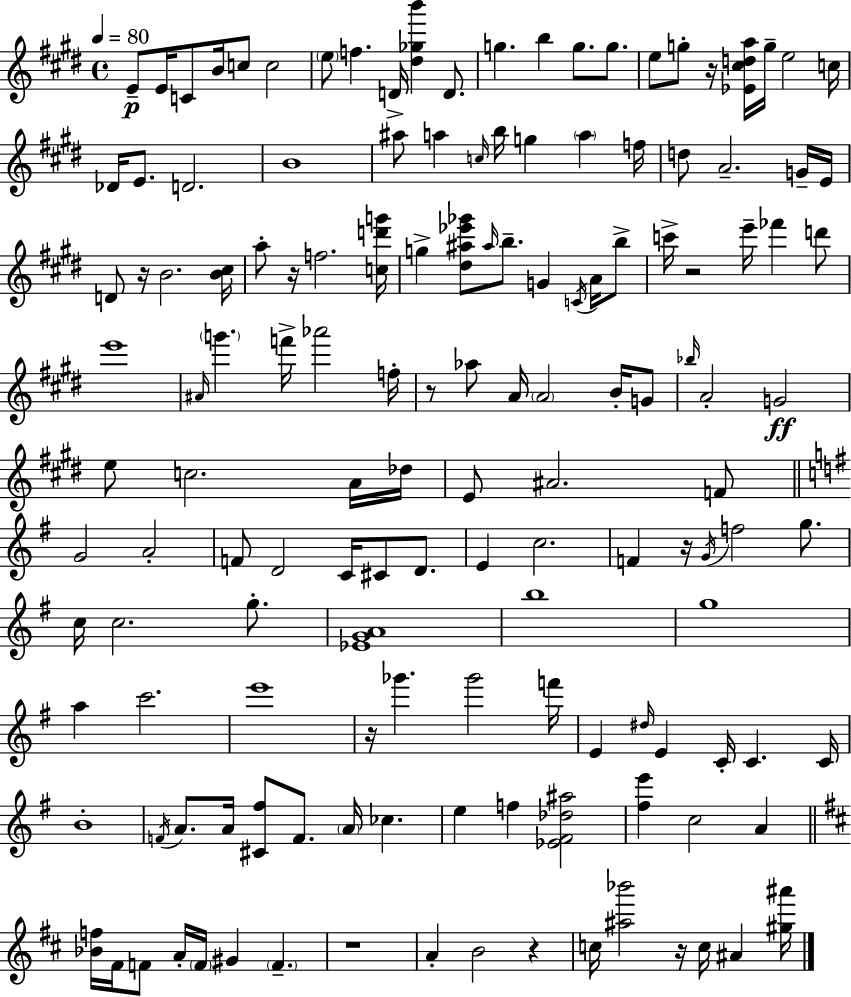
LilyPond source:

{
  \clef treble
  \time 4/4
  \defaultTimeSignature
  \key e \major
  \tempo 4 = 80
  e'8--\p e'16 c'8 b'16 c''8 c''2 | \parenthesize e''8 f''4. d'16-> <dis'' ges'' b'''>4 d'8. | g''4. b''4 g''8. g''8. | e''8 g''8-. r16 <ees' cis'' d'' a''>16 g''16-- e''2 c''16 | \break des'16 e'8. d'2. | b'1 | ais''8 a''4 \grace { c''16 } b''16 g''4 \parenthesize a''4 f''16 | d''8 a'2.-- g'16-- e'16 | \break d'8 r16 b'2. <b' cis''>16 | a''8-. r16 f''2. <c'' d''' g'''>16 | g''4-> <dis'' ais'' ees''' ges'''>8 \grace { ais''16 } b''8.-- g'4 \acciaccatura { c'16 } a'16 b''8-> | c'''16-> r2 e'''16-- fes'''4 d'''8 | \break e'''1 | \grace { ais'16 } \parenthesize g'''4. f'''16-> aes'''2 f''16-. | r8 aes''8 a'16 \parenthesize a'2 b'16-. g'8 | \grace { bes''16 } a'2-. g'2\ff | \break e''8 c''2. a'16 des''16 | e'8 ais'2. f'8 | \bar "||" \break \key g \major g'2 a'2-. | f'8 d'2 c'16 cis'8 d'8. | e'4 c''2. | f'4 r16 \acciaccatura { g'16 } f''2 g''8. | \break c''16 c''2. g''8.-. | <ees' g' a'>1 | b''1 | g''1 | \break a''4 c'''2. | e'''1 | r16 ges'''4. ges'''2 f'''16 | e'4 \grace { dis''16 } e'4 c'16-. c'4. c'16 | \break b'1-. | \acciaccatura { f'16 } a'8. a'16 <cis' fis''>8 f'8. \parenthesize a'16 ces''4. | e''4 f''4 <ees' fis' des'' ais''>2 | <fis'' e'''>4 c''2 a'4 | \break \bar "||" \break \key d \major <bes' f''>16 fis'16 f'8 a'16-. \parenthesize f'16 gis'4 \parenthesize f'4.-- | r1 | a'4-. b'2 r4 | c''16 <ais'' bes'''>2 r16 c''16 ais'4 <gis'' ais'''>16 | \break \bar "|."
}